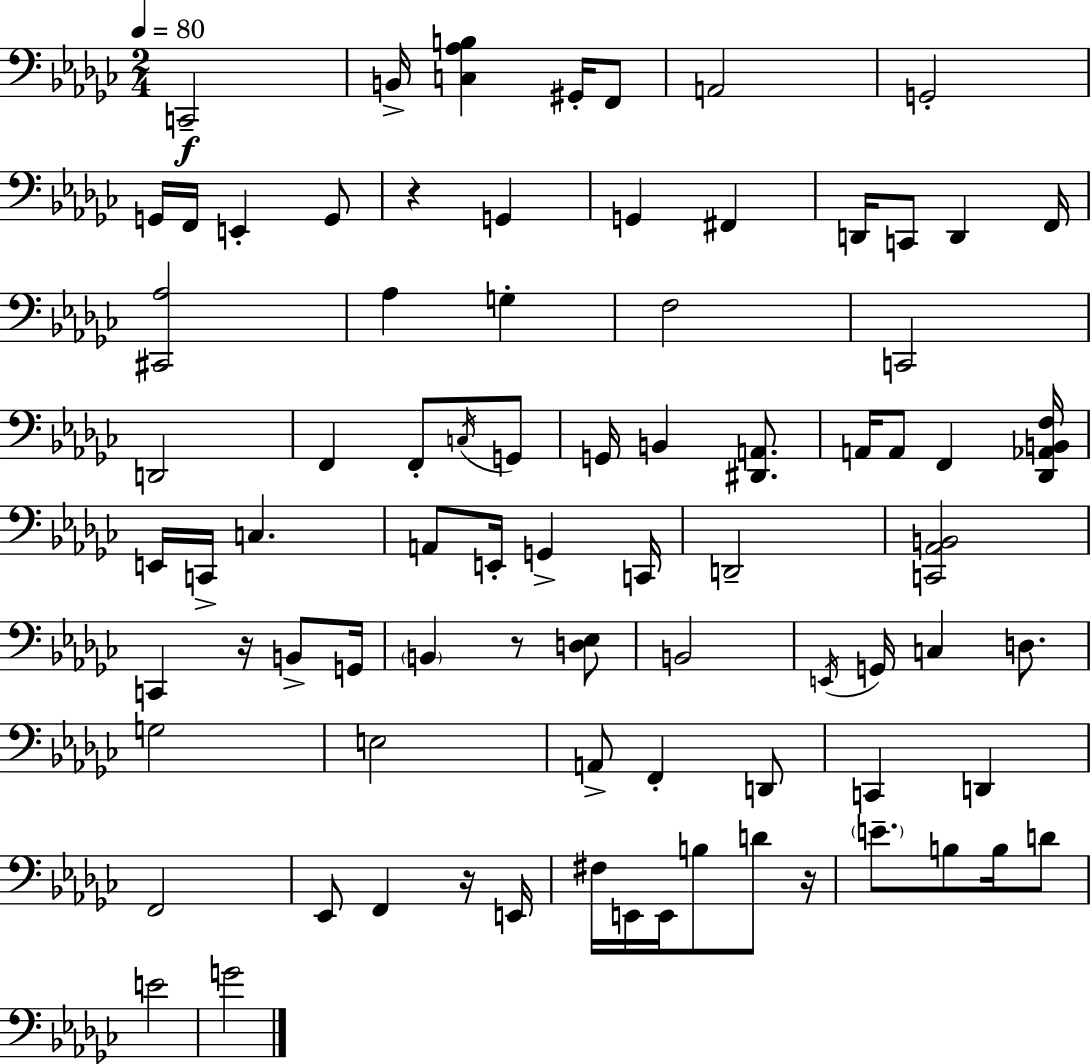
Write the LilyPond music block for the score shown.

{
  \clef bass
  \numericTimeSignature
  \time 2/4
  \key ees \minor
  \tempo 4 = 80
  c,2--\f | b,16-> <c aes b>4 gis,16-. f,8 | a,2 | g,2-. | \break g,16 f,16 e,4-. g,8 | r4 g,4 | g,4 fis,4 | d,16 c,8 d,4 f,16 | \break <cis, aes>2 | aes4 g4-. | f2 | c,2 | \break d,2 | f,4 f,8-. \acciaccatura { c16 } g,8 | g,16 b,4 <dis, a,>8. | a,16 a,8 f,4 <des, aes, b, f>16 | \break e,16 c,16-> c4. | a,8 e,16-. g,4-> c,16 | d,2-- | <c, aes, b,>2 | \break c,4 r16 b,8-> g,16 | \parenthesize b,4 r8 <d ees>8 | b,2 | \acciaccatura { e,16 } g,16 c4 d8. | \break g2 | e2 | a,8-> f,4-. d,8 | c,4 d,4 | \break f,2 | ees,8 f,4 r16 e,16 | fis16 e,16 e,16 b8 d'8 r16 | \parenthesize e'8.-- b8 b16 d'8 | \break e'2 | g'2 | \bar "|."
}